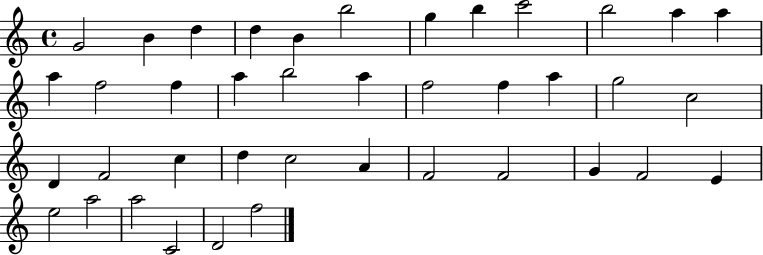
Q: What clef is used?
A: treble